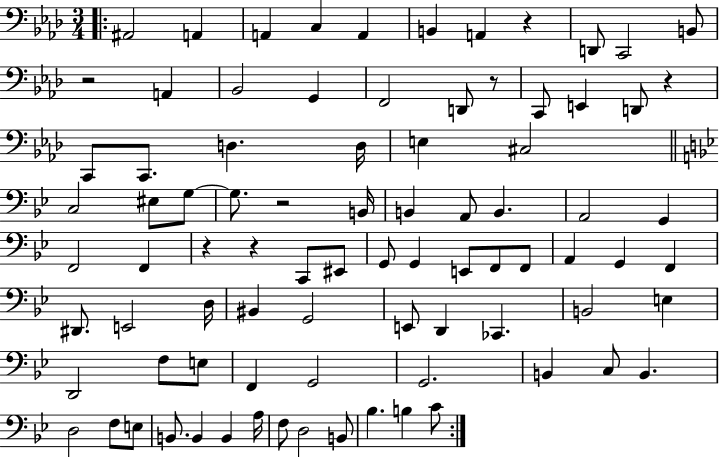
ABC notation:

X:1
T:
M:3/4
L:1/8
K:Ab clef=bass
|: ^A,,4 =A,,2 | =A,,2 C,2 =A,,2 | =B,,2 =A,,2 z2 | =D,, C,,4 =B,, |
z4 =A,,2 | B,,4 G,,2 | F,,4 =D,, z | C,, =E,,2 =D,, z2 |
C,, C,,3/2 =D,3 =D,/2 | =E,2 ^C,4 ||
K:Gm clef=bass
C,4 ^E, G,- | G,3/2 z4 =B,,/2 | =B,,2 A,, =B,,3 | A,,4 G,,2 |
F,,4 F,,2 | z2 z2 C,, ^E,, | G,, G,,2 =E,, F,, F,, | A,,2 G,,2 F,,2 |
^D,,3/2 =E,,4 =D,/2 | ^B,,2 G,,4 | =E,, D,,2 _C,,3 | =B,,4 =E,2 |
D,,4 F, =E, | F,,2 G,,4 | G,,6 | =B,,2 C, =B,,3 |
D,4 F, =E, | =B,,3/2 =B,,2 =B,,2 A,/2 | F, D,4 =B,, | B,3 =B,2 C :|